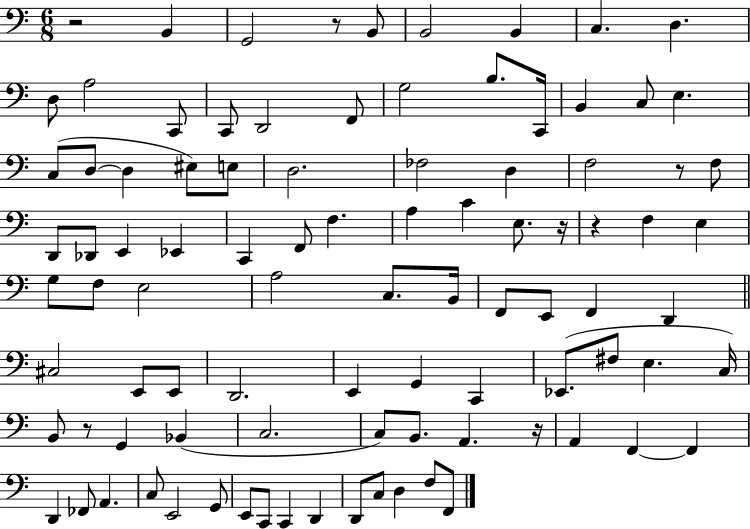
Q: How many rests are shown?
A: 7